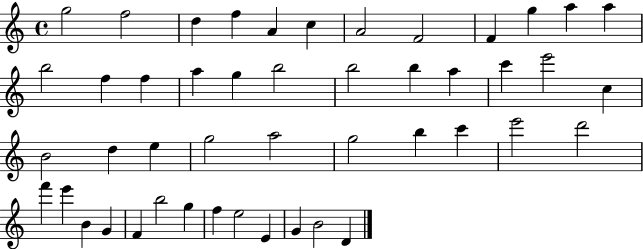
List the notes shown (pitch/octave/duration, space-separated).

G5/h F5/h D5/q F5/q A4/q C5/q A4/h F4/h F4/q G5/q A5/q A5/q B5/h F5/q F5/q A5/q G5/q B5/h B5/h B5/q A5/q C6/q E6/h C5/q B4/h D5/q E5/q G5/h A5/h G5/h B5/q C6/q E6/h D6/h F6/q E6/q B4/q G4/q F4/q B5/h G5/q F5/q E5/h E4/q G4/q B4/h D4/q